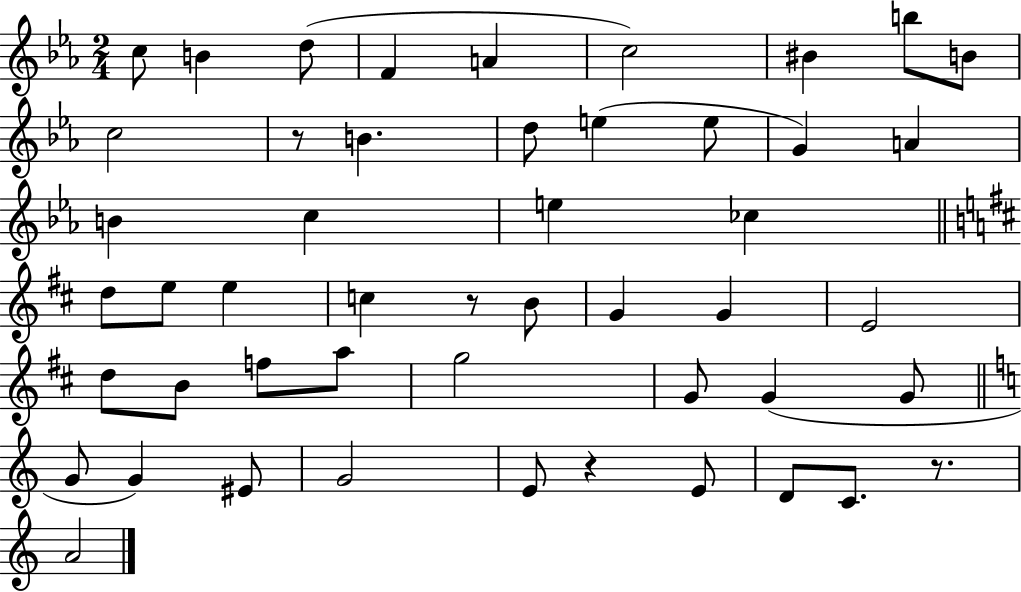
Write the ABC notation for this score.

X:1
T:
M:2/4
L:1/8
K:Eb
c =B2 (d | F2 =A2 | c4) | ^B2 =b =B |
c4 | z =B3 | d (=e2 =e | G2) =A2 |
=B2 c2 | =e2 _c2 ||
K:Bm
d e e2 | =c2 z B | G2 G2 | E4 |
d B =f a | g4 | G (G2 G ||
K:C
G G2) ^E | G4 | E z2 E | D C3/2 z3/2 |
A4 |]